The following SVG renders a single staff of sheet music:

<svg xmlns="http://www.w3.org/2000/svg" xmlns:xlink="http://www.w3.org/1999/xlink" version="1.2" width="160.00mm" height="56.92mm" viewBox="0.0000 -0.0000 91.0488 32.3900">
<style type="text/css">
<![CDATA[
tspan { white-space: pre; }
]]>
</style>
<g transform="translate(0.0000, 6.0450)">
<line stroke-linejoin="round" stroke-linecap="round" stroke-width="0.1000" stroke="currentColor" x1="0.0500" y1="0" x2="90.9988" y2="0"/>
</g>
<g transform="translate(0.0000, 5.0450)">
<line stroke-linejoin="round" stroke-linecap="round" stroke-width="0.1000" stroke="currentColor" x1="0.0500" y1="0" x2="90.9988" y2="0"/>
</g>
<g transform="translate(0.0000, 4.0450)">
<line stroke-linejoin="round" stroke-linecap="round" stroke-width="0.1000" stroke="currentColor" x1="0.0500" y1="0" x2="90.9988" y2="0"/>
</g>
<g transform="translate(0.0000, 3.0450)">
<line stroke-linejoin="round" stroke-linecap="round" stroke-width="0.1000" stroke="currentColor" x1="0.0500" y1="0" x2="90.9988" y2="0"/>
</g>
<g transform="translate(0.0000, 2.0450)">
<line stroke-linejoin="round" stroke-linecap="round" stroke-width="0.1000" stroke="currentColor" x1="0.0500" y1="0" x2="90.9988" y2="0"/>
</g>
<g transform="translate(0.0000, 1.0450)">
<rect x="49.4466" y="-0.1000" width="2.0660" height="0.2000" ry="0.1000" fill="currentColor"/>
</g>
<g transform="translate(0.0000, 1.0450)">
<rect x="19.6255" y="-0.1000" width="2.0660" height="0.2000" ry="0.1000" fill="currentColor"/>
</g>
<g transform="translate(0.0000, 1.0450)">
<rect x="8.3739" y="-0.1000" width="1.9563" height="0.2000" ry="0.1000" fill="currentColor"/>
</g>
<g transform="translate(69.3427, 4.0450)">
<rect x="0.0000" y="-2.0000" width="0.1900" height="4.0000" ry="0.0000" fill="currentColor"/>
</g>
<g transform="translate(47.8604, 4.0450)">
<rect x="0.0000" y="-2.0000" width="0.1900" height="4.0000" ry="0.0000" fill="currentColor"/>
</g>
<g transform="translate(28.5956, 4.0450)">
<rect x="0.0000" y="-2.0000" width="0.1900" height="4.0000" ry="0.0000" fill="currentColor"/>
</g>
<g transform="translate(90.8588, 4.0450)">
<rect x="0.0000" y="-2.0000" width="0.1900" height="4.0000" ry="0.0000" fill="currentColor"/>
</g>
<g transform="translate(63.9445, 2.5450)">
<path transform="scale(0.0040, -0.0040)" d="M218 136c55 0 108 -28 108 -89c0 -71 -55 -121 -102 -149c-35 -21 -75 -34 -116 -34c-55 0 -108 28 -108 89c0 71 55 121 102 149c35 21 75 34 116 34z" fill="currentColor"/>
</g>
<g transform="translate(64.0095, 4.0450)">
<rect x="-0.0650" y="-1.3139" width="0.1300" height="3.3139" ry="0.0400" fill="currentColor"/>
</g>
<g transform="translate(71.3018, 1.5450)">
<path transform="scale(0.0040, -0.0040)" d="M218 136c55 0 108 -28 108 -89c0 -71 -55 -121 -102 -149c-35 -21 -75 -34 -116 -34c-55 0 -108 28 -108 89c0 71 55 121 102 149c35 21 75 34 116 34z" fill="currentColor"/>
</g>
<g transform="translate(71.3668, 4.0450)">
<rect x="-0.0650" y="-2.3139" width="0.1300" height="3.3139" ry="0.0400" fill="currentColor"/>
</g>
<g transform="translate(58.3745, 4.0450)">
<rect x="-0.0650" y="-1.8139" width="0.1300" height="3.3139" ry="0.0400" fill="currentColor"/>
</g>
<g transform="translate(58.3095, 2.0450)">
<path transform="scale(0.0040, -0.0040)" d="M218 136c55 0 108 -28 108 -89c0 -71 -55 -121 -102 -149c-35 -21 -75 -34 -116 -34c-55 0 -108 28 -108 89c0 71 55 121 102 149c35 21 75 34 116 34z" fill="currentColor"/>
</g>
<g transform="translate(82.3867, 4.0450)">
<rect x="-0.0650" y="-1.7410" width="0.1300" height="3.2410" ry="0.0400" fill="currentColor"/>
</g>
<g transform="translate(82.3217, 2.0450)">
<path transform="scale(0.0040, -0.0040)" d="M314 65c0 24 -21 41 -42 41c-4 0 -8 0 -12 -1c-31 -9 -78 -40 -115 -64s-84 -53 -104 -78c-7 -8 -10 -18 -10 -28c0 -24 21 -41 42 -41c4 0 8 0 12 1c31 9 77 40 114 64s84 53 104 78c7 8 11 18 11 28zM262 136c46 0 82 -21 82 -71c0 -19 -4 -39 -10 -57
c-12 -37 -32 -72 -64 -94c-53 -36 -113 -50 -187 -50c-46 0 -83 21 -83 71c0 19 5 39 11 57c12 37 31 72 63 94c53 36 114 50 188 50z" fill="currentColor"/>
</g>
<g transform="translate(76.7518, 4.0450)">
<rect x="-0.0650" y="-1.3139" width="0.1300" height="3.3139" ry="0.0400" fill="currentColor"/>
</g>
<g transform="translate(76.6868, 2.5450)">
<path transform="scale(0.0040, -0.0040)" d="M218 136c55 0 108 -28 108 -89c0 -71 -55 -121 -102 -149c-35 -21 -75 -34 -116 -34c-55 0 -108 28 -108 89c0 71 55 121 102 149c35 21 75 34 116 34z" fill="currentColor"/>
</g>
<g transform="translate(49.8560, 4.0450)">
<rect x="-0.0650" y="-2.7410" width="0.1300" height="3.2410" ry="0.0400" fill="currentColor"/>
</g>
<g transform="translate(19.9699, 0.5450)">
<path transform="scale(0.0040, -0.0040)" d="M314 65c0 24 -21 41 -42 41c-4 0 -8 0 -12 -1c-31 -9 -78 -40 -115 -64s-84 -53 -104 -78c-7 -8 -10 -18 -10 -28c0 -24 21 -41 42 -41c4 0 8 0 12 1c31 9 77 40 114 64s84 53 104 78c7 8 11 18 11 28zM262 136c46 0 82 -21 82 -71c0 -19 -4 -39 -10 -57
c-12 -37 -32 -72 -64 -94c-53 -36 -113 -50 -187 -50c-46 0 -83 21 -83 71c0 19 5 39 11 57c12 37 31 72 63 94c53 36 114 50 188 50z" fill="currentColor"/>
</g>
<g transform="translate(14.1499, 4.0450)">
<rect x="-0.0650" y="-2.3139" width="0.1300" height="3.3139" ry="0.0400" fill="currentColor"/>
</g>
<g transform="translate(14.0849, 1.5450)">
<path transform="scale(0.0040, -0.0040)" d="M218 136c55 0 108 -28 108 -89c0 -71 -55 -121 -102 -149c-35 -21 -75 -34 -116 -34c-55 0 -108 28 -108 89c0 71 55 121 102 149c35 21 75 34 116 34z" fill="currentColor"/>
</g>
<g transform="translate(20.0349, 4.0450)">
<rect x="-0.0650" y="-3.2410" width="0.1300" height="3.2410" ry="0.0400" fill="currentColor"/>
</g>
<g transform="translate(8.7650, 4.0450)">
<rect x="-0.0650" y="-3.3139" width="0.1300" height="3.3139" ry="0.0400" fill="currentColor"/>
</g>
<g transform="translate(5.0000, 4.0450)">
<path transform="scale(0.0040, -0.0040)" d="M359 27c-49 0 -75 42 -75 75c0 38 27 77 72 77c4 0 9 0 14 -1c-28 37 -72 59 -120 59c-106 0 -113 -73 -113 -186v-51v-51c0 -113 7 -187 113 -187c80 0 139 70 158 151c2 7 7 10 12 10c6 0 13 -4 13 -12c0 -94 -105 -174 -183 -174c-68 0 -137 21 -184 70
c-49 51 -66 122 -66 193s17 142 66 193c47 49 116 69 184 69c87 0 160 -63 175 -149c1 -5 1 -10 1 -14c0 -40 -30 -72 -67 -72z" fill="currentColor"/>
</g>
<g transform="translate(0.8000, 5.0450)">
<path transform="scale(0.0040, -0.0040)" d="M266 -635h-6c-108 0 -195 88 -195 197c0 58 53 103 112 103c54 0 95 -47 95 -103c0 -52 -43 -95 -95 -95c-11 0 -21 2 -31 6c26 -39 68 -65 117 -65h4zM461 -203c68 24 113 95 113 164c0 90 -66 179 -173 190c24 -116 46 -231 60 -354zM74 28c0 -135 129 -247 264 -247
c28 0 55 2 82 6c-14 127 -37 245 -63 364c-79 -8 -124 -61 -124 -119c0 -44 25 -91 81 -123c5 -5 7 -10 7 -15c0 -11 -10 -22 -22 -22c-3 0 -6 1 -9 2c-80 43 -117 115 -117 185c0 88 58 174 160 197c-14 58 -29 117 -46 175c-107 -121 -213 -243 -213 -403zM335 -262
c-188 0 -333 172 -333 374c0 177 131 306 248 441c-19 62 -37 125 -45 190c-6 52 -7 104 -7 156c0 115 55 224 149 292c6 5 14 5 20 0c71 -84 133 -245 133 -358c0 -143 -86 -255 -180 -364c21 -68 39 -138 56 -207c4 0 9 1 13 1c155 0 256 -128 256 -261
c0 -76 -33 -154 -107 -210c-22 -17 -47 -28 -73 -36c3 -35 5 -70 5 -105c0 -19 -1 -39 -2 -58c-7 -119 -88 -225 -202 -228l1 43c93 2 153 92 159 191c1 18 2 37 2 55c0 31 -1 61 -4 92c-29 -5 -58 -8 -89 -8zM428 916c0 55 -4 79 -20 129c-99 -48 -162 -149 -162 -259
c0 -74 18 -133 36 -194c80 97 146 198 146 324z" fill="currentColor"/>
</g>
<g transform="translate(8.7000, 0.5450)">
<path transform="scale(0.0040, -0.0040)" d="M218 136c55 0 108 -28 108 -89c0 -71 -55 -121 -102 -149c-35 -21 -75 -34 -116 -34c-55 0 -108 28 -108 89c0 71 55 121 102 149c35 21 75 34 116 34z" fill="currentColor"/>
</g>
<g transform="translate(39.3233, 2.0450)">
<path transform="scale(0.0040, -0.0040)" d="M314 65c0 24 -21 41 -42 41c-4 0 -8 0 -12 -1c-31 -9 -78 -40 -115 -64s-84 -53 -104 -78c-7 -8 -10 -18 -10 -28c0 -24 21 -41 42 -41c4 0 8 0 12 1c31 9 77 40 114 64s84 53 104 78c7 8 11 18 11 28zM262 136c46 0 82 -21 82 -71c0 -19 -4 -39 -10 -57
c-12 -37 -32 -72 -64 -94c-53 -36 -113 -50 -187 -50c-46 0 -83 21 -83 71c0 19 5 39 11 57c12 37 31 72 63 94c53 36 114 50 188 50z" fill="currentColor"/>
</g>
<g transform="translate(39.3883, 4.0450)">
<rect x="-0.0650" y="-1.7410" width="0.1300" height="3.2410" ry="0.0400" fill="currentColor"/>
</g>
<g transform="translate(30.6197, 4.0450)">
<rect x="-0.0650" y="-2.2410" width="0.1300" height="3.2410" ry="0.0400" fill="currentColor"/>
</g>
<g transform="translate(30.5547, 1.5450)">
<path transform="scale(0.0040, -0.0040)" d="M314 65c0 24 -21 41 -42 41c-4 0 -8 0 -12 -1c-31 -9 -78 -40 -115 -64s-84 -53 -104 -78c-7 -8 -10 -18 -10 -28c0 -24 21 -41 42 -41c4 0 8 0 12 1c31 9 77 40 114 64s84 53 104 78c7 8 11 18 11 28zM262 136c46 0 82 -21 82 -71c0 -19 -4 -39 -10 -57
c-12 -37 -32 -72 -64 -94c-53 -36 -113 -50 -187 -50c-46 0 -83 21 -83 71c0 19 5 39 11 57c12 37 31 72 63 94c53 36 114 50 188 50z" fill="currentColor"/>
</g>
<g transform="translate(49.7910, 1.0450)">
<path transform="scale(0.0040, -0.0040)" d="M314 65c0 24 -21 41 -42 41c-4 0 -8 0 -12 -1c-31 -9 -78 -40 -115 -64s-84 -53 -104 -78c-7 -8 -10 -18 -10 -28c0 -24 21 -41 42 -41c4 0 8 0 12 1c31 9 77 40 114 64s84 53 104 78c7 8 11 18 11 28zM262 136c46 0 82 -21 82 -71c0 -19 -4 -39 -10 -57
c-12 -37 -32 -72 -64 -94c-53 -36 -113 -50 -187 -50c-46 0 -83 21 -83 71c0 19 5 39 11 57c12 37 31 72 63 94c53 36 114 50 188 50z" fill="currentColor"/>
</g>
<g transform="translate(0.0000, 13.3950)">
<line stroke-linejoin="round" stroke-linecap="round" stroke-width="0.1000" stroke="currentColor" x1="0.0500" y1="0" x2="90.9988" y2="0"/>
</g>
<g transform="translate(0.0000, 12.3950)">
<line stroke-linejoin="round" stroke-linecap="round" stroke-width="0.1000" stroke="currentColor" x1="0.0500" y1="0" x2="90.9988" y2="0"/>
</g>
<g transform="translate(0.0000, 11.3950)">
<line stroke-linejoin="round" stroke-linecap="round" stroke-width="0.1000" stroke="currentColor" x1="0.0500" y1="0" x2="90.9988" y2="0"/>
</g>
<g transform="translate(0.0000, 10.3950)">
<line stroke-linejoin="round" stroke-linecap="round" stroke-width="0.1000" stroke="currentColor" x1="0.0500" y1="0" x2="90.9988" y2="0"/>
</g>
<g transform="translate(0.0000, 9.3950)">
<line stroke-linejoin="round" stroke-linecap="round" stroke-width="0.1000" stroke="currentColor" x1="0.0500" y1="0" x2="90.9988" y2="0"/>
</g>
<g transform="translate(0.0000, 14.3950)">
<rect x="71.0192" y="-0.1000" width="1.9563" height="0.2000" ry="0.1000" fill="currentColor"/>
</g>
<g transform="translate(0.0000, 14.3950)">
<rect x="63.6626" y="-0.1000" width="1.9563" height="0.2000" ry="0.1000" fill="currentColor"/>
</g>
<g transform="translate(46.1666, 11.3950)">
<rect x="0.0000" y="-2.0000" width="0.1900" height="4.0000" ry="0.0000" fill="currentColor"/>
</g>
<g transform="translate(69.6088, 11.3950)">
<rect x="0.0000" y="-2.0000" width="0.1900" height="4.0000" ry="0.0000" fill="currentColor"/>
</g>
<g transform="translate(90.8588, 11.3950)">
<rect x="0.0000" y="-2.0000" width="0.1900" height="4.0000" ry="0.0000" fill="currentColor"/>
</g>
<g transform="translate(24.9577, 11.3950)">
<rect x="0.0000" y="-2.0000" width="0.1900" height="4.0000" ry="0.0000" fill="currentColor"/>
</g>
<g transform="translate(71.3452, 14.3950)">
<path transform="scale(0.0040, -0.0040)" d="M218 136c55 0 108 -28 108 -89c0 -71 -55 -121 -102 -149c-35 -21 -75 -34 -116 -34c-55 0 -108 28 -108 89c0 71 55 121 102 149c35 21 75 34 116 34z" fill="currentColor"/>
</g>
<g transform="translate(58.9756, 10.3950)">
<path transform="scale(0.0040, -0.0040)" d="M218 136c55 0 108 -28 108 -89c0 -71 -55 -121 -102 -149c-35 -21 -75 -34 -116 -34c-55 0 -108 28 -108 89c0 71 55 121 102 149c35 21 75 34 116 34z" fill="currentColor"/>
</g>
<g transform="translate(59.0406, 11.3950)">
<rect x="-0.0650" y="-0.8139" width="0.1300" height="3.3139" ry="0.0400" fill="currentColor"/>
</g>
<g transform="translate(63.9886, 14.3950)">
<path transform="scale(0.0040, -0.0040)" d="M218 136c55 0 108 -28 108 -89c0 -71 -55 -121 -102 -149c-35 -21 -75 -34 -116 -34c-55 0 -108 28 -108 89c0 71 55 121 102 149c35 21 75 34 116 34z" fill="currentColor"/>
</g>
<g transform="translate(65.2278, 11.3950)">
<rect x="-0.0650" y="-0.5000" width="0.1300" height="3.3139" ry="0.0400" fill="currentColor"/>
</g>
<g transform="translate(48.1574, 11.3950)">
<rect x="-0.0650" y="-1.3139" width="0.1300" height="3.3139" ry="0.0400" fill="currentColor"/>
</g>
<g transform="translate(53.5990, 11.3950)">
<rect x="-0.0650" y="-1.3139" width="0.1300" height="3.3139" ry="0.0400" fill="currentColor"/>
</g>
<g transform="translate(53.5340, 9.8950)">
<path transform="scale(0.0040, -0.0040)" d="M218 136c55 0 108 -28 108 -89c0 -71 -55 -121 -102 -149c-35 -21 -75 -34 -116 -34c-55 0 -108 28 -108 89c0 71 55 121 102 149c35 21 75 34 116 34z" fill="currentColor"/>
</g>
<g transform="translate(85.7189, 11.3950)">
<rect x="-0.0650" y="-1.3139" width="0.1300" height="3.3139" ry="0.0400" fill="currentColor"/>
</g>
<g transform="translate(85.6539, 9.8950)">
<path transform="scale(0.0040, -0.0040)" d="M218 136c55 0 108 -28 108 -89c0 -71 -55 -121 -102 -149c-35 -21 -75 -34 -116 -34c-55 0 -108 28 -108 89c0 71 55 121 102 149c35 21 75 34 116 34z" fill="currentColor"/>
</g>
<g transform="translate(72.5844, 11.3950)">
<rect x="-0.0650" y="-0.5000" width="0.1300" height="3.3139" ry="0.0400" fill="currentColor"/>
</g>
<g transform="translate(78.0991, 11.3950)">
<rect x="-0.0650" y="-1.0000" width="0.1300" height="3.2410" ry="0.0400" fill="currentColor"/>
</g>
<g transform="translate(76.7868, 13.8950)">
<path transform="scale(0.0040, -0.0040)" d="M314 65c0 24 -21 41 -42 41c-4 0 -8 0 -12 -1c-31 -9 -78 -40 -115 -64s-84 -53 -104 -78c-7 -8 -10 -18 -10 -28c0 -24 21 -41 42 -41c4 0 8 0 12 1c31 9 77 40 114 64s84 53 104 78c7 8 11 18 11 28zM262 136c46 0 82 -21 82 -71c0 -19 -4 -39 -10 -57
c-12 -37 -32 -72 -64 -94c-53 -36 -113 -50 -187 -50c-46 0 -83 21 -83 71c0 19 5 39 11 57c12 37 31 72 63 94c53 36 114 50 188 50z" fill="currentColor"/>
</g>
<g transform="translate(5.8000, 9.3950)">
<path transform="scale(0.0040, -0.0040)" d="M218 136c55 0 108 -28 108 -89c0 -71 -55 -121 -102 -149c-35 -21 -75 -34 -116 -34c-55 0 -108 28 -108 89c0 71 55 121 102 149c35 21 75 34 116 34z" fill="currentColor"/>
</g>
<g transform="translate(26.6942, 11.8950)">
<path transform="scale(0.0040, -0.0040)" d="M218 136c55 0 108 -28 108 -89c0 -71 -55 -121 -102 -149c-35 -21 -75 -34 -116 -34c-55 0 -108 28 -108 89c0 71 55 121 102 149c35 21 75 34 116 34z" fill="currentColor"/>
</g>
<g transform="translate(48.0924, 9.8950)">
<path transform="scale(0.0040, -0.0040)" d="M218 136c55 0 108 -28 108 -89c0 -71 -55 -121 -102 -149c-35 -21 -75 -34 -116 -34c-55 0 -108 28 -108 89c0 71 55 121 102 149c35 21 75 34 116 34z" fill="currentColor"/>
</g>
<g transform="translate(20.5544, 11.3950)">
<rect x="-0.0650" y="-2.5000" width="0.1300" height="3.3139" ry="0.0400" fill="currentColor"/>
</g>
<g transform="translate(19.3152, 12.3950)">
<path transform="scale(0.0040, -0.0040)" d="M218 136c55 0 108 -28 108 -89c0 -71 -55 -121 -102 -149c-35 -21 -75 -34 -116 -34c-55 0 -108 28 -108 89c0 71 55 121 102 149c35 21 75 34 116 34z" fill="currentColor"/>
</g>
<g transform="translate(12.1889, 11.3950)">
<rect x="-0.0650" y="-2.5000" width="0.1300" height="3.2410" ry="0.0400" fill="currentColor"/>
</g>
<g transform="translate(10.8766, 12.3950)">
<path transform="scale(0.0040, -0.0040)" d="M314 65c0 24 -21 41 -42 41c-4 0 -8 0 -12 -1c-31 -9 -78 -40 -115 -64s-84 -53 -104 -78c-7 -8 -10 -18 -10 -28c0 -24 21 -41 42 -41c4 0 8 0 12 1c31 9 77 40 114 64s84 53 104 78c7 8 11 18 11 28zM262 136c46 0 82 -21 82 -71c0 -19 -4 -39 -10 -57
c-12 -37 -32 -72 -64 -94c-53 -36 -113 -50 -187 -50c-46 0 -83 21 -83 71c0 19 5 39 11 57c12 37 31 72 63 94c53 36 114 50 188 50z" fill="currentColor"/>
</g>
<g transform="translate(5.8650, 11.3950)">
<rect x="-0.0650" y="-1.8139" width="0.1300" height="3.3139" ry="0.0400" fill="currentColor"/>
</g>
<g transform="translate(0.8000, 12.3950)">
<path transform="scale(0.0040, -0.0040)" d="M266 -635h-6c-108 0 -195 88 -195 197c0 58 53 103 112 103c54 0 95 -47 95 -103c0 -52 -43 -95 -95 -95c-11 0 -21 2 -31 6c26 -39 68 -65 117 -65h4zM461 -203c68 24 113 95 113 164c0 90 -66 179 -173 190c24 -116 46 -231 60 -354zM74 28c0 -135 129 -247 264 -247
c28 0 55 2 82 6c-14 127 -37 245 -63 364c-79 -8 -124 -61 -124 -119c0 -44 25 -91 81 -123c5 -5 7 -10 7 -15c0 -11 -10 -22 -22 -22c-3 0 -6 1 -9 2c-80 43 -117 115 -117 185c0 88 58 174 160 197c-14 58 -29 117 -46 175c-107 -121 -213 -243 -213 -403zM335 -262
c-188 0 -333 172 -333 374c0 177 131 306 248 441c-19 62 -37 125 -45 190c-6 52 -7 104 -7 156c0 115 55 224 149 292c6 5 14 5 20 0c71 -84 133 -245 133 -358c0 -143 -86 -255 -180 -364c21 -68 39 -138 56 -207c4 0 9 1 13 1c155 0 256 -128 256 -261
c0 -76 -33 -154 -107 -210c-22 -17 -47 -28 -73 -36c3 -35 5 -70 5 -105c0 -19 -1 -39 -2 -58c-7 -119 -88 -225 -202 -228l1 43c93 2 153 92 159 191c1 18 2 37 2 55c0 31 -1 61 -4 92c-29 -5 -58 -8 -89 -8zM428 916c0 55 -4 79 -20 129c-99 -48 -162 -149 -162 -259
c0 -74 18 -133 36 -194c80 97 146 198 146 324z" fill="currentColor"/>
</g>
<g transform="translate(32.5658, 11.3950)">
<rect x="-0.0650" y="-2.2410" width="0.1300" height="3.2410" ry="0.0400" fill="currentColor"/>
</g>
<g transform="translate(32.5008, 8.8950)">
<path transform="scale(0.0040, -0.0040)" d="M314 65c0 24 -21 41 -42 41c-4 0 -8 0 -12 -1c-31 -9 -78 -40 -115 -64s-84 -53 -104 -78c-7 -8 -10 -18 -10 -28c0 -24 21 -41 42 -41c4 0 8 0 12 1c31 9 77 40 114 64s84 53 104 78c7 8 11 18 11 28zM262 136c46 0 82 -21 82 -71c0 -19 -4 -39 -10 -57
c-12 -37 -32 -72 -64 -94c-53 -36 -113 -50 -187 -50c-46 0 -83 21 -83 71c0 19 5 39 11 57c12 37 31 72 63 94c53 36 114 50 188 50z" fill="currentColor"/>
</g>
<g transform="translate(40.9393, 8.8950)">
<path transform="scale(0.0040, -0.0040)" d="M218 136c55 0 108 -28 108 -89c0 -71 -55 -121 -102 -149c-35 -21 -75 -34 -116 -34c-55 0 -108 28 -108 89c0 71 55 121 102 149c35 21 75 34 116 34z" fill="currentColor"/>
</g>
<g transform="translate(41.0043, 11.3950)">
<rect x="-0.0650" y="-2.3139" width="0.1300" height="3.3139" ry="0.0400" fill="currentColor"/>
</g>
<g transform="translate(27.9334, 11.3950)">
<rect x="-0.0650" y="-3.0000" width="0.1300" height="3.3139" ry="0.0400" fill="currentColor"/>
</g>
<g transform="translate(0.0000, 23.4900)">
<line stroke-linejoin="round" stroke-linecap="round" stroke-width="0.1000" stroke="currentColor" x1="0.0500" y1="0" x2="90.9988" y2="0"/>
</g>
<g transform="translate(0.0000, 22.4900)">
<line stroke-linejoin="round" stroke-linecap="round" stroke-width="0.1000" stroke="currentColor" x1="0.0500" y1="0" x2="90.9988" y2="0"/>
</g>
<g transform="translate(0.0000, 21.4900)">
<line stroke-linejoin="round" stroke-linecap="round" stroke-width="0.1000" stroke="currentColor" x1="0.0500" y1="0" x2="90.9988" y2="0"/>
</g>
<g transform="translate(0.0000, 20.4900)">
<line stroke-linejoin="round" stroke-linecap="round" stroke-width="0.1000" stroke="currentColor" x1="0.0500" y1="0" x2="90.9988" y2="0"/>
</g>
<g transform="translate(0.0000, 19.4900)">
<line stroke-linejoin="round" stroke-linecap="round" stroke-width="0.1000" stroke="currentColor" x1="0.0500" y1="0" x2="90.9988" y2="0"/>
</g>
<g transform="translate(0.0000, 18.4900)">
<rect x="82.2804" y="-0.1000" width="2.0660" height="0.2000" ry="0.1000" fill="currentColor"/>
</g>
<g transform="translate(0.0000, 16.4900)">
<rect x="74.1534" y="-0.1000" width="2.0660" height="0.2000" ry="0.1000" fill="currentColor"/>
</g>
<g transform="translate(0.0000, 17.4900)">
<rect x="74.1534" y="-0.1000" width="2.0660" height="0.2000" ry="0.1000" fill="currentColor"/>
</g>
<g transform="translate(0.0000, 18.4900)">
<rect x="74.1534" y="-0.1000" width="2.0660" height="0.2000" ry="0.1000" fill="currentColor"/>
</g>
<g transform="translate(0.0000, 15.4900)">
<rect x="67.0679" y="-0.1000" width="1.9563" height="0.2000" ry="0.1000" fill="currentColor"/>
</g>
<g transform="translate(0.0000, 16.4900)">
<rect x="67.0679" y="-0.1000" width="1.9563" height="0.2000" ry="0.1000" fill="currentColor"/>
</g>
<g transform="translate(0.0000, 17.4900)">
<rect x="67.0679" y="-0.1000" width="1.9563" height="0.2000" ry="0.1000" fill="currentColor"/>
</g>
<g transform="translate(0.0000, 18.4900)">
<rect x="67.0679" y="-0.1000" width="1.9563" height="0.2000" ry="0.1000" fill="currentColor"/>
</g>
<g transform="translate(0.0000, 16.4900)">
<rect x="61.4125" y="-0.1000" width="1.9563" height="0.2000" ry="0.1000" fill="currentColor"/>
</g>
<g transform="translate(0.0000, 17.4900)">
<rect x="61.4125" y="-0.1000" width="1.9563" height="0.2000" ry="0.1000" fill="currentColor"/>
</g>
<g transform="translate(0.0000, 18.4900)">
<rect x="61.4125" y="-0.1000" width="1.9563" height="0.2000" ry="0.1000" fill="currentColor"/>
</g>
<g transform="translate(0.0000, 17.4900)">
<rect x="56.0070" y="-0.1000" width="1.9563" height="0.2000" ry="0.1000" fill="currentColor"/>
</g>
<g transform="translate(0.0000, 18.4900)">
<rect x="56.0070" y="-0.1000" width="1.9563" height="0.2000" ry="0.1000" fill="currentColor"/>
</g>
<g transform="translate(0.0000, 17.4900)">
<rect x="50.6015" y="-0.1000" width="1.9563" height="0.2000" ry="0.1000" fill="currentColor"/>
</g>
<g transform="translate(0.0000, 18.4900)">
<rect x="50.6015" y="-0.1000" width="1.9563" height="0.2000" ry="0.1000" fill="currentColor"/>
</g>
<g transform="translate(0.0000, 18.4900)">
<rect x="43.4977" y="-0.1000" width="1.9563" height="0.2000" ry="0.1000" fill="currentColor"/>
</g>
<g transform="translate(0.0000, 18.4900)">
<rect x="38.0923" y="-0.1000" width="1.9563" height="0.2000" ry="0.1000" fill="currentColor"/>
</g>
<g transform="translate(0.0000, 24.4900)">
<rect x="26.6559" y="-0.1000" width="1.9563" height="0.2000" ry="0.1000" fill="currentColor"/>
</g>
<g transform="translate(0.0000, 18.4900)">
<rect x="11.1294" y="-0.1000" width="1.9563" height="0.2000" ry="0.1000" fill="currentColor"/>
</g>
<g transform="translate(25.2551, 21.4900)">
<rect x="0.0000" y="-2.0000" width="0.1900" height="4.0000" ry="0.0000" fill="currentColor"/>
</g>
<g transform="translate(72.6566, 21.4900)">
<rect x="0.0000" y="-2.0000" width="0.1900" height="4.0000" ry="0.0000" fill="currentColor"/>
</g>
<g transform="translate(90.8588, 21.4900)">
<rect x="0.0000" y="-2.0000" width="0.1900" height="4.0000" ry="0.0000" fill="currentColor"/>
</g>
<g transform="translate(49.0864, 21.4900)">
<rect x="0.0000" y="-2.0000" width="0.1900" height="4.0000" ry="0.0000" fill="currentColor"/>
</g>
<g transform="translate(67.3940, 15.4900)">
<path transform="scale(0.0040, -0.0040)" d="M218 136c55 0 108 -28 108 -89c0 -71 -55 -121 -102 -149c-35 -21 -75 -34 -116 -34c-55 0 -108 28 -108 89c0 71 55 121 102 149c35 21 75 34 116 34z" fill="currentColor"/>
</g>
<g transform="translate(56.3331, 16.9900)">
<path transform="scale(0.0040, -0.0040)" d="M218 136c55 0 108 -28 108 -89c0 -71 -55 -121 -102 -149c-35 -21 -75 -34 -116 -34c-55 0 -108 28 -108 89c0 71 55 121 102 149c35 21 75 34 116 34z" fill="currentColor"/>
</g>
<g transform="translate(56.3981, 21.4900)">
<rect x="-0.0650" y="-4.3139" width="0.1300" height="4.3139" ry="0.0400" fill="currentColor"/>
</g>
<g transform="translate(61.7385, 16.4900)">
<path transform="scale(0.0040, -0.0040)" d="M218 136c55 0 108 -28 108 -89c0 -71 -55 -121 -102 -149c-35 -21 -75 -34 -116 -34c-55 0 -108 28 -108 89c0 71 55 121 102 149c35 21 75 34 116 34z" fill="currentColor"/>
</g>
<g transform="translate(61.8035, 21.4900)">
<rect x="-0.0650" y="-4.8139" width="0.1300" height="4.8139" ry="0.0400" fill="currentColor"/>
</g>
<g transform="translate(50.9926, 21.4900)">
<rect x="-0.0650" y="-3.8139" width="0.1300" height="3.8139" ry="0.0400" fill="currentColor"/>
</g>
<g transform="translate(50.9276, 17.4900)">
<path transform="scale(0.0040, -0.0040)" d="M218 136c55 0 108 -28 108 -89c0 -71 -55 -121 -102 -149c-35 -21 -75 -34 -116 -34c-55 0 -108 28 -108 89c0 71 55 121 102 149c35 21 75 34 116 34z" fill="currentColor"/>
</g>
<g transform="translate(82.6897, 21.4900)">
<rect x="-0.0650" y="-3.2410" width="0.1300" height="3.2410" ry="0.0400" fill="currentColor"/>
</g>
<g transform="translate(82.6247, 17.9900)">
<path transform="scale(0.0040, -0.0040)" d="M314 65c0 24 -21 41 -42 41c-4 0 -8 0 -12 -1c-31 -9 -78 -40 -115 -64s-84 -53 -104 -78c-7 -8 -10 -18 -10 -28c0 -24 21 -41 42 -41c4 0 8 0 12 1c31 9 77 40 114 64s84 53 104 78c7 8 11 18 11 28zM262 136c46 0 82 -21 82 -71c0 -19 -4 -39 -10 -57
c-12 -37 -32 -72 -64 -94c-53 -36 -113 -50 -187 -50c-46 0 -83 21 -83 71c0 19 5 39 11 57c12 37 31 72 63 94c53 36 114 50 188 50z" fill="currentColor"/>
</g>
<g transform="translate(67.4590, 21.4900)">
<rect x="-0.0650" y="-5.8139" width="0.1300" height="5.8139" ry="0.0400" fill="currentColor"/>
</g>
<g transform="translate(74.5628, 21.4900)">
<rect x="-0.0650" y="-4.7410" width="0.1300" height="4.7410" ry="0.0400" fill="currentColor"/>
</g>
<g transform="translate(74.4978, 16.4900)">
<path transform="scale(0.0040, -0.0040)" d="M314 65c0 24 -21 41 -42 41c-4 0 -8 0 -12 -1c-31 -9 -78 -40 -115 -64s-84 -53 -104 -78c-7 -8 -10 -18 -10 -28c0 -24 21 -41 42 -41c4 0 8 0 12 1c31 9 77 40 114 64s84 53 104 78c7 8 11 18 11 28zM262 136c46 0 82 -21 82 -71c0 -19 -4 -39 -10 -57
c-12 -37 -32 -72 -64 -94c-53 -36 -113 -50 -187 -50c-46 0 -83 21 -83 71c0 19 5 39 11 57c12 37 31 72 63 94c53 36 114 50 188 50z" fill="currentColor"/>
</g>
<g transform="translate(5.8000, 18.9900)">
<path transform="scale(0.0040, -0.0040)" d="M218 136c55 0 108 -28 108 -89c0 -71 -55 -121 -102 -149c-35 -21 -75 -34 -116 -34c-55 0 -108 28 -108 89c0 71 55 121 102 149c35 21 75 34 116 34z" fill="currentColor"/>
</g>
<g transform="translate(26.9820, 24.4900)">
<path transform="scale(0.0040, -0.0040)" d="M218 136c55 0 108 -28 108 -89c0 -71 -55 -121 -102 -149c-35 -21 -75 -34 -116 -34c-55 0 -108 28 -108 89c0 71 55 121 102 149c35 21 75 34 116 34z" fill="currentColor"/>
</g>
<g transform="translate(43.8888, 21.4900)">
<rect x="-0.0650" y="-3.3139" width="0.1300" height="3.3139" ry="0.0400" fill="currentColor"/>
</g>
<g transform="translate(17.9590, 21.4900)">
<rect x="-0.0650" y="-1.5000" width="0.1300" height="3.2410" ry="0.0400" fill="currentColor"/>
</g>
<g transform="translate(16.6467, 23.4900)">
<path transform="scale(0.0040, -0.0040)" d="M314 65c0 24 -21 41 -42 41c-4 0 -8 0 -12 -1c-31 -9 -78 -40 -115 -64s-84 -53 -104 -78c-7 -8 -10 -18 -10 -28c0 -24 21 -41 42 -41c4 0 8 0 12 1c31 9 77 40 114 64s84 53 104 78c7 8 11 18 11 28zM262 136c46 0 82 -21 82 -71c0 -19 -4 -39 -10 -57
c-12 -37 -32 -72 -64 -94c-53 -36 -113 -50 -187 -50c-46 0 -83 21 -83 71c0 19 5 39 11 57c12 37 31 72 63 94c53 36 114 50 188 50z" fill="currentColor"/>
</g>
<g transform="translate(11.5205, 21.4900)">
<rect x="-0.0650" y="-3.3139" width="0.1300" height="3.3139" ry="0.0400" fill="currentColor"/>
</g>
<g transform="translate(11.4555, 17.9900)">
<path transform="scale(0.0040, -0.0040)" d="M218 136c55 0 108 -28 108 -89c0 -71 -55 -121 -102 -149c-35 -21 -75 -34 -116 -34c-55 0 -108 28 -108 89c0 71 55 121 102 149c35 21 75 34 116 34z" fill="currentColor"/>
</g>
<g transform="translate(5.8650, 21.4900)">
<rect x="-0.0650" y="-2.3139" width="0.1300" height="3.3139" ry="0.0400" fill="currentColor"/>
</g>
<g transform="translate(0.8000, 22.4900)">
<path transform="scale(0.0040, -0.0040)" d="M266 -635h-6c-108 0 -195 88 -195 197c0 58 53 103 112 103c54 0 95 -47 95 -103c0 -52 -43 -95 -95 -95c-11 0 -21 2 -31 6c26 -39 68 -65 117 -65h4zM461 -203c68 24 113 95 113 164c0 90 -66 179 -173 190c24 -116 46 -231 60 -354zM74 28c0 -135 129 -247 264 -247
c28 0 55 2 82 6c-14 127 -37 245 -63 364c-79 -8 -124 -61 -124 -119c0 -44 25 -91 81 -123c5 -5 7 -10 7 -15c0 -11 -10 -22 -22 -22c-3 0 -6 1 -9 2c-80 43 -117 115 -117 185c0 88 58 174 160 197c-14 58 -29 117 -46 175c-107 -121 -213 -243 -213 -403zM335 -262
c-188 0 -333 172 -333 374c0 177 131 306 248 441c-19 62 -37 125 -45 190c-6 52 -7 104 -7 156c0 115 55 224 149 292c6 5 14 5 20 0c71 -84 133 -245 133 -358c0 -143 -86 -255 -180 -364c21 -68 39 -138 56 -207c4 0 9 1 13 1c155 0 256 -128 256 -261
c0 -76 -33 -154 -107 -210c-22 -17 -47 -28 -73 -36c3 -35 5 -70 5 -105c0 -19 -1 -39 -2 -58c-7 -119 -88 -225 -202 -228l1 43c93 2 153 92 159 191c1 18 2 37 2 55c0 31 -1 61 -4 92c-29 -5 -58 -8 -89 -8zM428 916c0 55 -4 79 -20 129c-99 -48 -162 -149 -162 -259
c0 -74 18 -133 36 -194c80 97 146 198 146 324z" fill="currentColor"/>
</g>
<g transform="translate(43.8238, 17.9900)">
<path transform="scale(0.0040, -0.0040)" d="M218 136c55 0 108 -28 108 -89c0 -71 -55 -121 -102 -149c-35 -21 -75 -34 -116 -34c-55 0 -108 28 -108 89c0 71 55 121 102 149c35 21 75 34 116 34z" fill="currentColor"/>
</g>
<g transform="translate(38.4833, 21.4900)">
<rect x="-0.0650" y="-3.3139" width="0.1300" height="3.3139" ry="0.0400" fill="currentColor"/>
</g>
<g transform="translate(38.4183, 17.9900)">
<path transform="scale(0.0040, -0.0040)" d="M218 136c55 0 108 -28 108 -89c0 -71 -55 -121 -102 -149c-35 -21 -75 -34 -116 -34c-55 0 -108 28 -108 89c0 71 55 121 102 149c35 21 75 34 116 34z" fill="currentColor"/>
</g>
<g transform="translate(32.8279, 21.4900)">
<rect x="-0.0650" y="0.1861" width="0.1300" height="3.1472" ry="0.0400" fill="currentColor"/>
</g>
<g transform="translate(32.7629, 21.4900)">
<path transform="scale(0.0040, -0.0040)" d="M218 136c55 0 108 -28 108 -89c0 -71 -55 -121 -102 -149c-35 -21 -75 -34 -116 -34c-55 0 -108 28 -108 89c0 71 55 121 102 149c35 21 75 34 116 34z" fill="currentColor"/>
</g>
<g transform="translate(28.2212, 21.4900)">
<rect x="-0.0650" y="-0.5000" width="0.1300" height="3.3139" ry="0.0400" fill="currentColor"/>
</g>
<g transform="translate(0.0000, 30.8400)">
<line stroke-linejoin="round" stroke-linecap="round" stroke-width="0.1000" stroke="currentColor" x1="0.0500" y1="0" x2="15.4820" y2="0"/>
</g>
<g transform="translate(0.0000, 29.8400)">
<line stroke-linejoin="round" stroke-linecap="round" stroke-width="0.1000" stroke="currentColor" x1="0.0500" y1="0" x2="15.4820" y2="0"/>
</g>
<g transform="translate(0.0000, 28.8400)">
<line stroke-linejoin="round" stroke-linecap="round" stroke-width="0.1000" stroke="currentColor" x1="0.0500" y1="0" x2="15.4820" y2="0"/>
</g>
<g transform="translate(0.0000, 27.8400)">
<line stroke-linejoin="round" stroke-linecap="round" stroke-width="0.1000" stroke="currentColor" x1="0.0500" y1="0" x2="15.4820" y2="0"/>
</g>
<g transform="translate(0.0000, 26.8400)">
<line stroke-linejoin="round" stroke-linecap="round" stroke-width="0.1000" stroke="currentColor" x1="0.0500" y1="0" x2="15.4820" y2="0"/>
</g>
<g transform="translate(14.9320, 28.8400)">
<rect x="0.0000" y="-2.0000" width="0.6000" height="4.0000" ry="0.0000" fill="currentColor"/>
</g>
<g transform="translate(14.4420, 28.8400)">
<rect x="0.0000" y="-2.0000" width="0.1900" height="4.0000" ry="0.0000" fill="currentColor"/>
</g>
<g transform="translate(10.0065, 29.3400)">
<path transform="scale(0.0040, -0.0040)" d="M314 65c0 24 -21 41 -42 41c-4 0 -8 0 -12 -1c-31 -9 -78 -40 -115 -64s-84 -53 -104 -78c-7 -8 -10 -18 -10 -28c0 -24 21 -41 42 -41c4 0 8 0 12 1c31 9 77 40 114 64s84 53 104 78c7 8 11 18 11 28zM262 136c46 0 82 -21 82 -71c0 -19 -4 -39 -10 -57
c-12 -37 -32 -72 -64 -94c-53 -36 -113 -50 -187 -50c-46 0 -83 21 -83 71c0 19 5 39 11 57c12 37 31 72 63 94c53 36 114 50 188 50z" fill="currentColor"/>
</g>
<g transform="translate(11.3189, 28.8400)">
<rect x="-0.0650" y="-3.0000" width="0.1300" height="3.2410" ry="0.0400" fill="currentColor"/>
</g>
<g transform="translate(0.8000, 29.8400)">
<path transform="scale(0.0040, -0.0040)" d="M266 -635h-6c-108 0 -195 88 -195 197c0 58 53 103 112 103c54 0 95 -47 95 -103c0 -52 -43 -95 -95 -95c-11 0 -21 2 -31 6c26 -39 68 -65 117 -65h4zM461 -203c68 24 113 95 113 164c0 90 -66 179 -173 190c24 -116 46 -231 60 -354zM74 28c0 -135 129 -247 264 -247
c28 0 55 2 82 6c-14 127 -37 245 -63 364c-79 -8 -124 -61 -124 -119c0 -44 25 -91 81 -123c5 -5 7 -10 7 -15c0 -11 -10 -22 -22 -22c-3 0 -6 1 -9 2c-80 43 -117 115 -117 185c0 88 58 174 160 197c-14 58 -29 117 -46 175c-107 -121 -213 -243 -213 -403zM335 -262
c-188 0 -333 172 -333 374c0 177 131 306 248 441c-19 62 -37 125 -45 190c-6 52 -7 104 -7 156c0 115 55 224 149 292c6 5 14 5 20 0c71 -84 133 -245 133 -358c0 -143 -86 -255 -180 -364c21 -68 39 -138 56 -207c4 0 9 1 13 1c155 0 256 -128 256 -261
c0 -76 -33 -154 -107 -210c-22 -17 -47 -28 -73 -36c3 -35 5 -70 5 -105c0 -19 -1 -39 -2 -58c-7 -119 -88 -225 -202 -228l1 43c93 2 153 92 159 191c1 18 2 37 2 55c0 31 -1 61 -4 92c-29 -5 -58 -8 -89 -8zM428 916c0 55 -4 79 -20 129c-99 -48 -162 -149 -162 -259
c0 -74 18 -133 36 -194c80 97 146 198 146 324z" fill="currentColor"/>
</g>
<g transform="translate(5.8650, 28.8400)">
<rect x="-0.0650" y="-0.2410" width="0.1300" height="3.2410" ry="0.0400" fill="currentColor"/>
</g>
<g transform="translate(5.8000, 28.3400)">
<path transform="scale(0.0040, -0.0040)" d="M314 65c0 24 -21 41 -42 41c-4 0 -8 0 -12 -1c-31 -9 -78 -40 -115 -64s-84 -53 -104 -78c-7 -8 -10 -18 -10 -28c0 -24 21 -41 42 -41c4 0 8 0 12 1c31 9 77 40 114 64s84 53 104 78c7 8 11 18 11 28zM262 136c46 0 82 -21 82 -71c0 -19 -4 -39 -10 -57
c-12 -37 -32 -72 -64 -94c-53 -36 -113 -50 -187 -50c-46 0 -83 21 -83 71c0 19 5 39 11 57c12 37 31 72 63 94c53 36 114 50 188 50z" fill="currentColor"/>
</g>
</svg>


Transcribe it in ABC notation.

X:1
T:
M:C
L:1/8
K:C
b2 g2 b4 | g4 f4 | a4 f2 e2 | g2 e2 f4 |
f2 G4 G2 | A2 g4 g2 | e2 e2 d2 C2 | C2 D4 e2 |
g2 b2 E4 | C2 B2 b2 b2 | c'2 d'2 e'2 g'2 | e'4 b4 |
c4 A4 |]